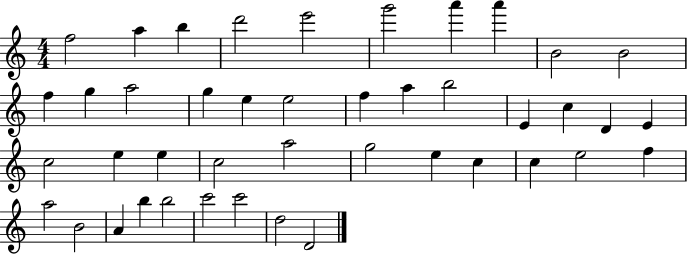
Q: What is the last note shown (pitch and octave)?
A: D4